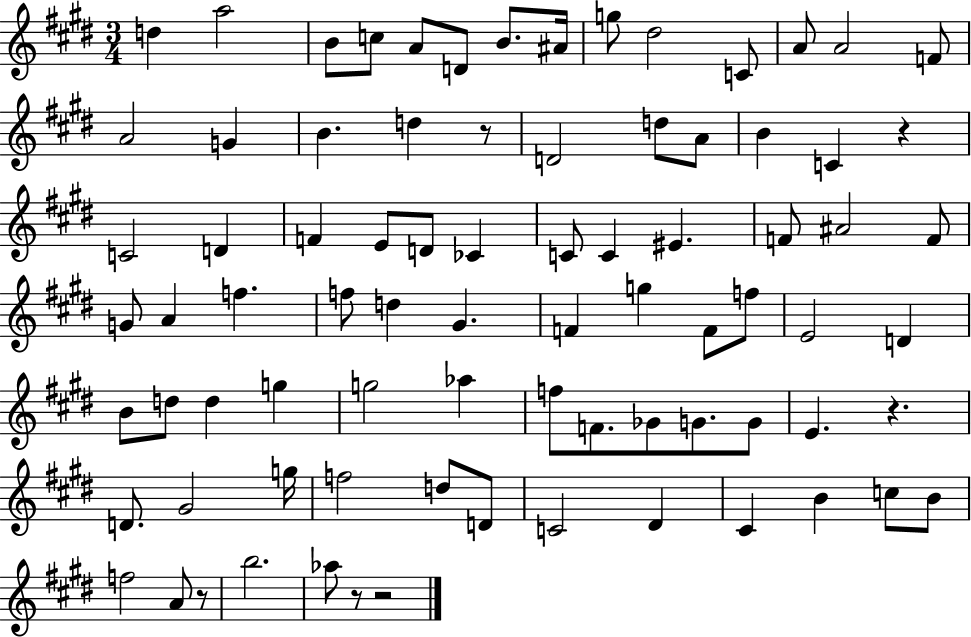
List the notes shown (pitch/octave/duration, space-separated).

D5/q A5/h B4/e C5/e A4/e D4/e B4/e. A#4/s G5/e D#5/h C4/e A4/e A4/h F4/e A4/h G4/q B4/q. D5/q R/e D4/h D5/e A4/e B4/q C4/q R/q C4/h D4/q F4/q E4/e D4/e Cb4/q C4/e C4/q E#4/q. F4/e A#4/h F4/e G4/e A4/q F5/q. F5/e D5/q G#4/q. F4/q G5/q F4/e F5/e E4/h D4/q B4/e D5/e D5/q G5/q G5/h Ab5/q F5/e F4/e. Gb4/e G4/e. G4/e E4/q. R/q. D4/e. G#4/h G5/s F5/h D5/e D4/e C4/h D#4/q C#4/q B4/q C5/e B4/e F5/h A4/e R/e B5/h. Ab5/e R/e R/h